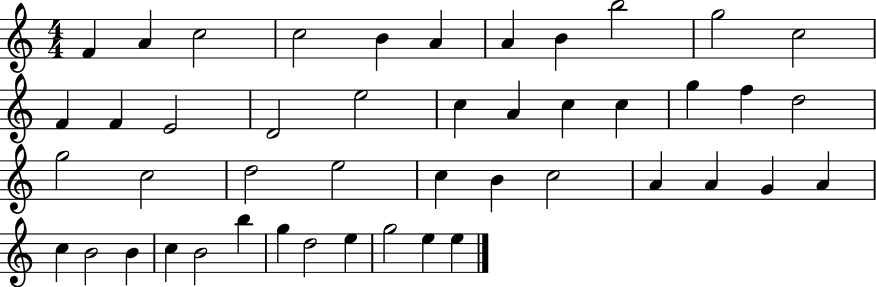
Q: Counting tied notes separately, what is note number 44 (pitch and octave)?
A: G5